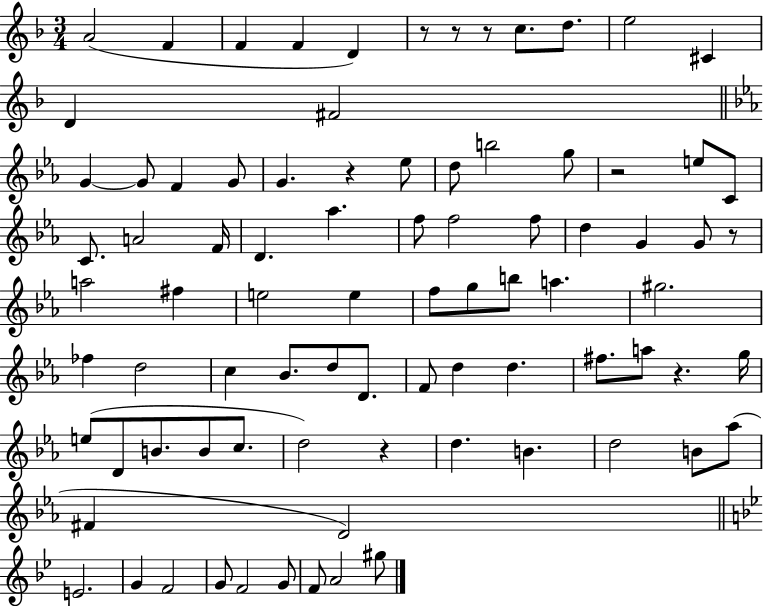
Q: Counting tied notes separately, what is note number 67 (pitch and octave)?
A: D4